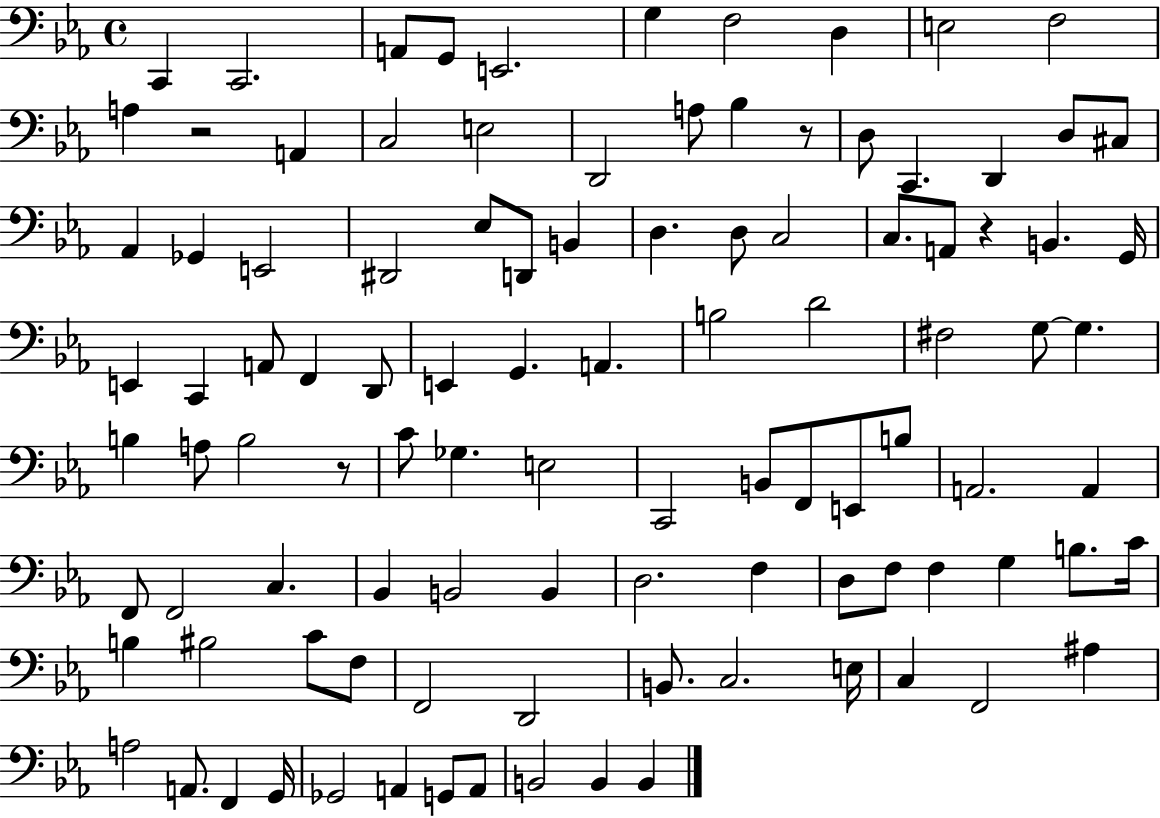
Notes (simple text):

C2/q C2/h. A2/e G2/e E2/h. G3/q F3/h D3/q E3/h F3/h A3/q R/h A2/q C3/h E3/h D2/h A3/e Bb3/q R/e D3/e C2/q. D2/q D3/e C#3/e Ab2/q Gb2/q E2/h D#2/h Eb3/e D2/e B2/q D3/q. D3/e C3/h C3/e. A2/e R/q B2/q. G2/s E2/q C2/q A2/e F2/q D2/e E2/q G2/q. A2/q. B3/h D4/h F#3/h G3/e G3/q. B3/q A3/e B3/h R/e C4/e Gb3/q. E3/h C2/h B2/e F2/e E2/e B3/e A2/h. A2/q F2/e F2/h C3/q. Bb2/q B2/h B2/q D3/h. F3/q D3/e F3/e F3/q G3/q B3/e. C4/s B3/q B#3/h C4/e F3/e F2/h D2/h B2/e. C3/h. E3/s C3/q F2/h A#3/q A3/h A2/e. F2/q G2/s Gb2/h A2/q G2/e A2/e B2/h B2/q B2/q